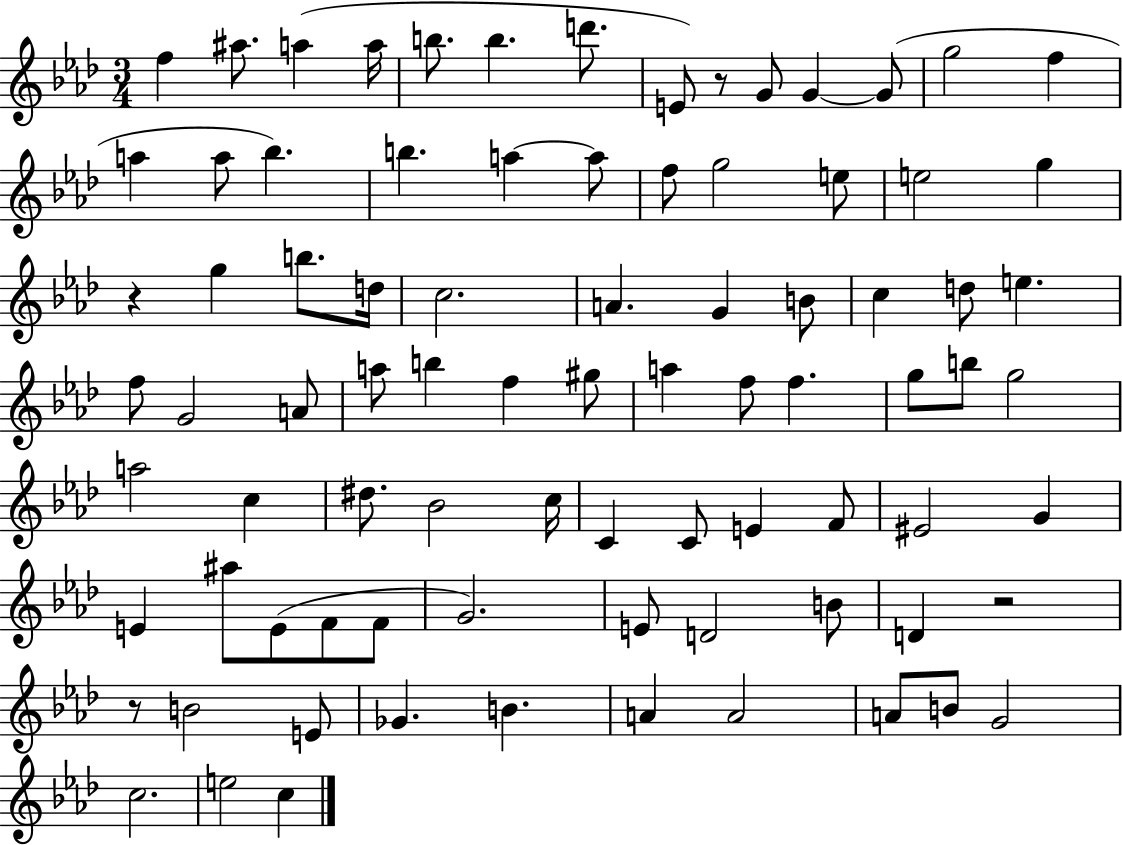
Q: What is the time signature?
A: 3/4